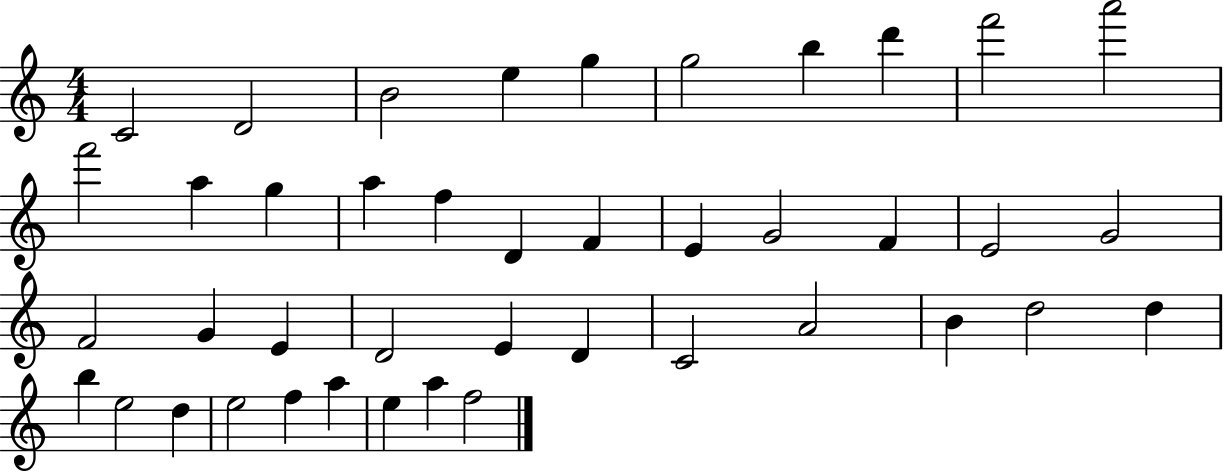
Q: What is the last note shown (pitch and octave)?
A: F5